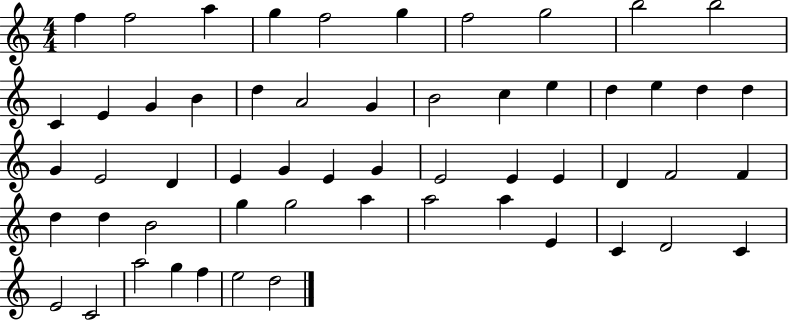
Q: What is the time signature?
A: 4/4